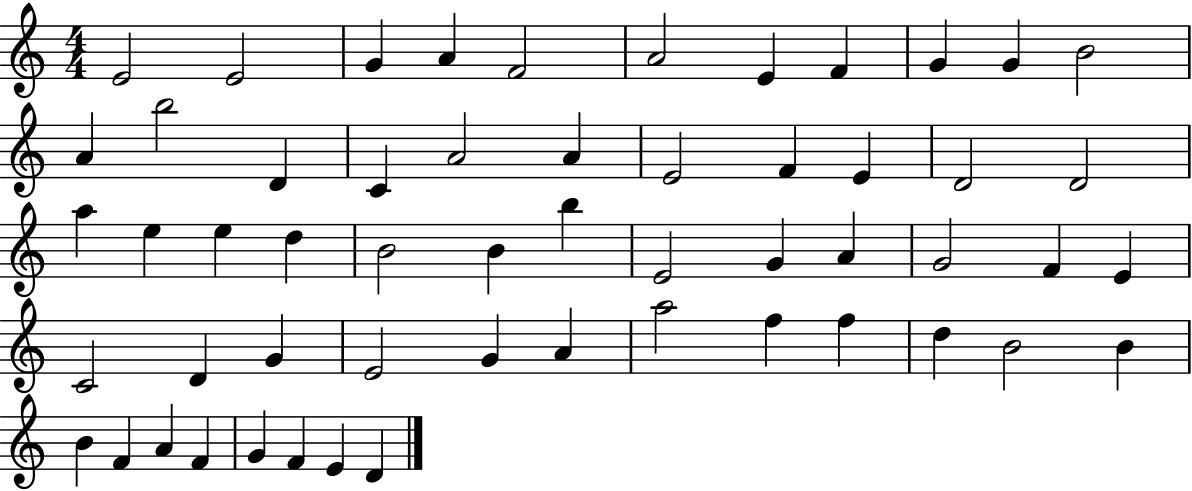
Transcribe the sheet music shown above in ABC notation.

X:1
T:
M:4/4
L:1/8
K:C
E4 E4 | G2 A2 F4 | A4 E2 F2 | G2 G2 B4 |
A2 b4 D2 | C2 A4 A2 | E4 F2 E2 | D4 D4 |
a2 e2 e2 d2 | B4 B2 b2 | E4 G2 A2 | G4 F2 E2 |
C4 D2 G2 | E4 G2 A2 | a4 f2 f2 | d2 B4 B2 |
B2 F2 A2 F2 | G2 F2 E2 D2 |]